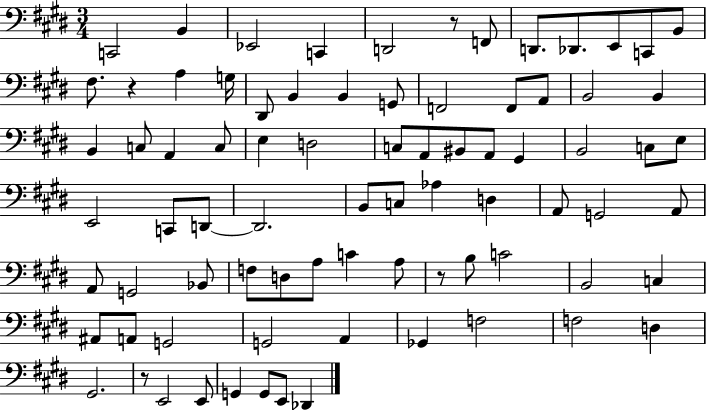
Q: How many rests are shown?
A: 4